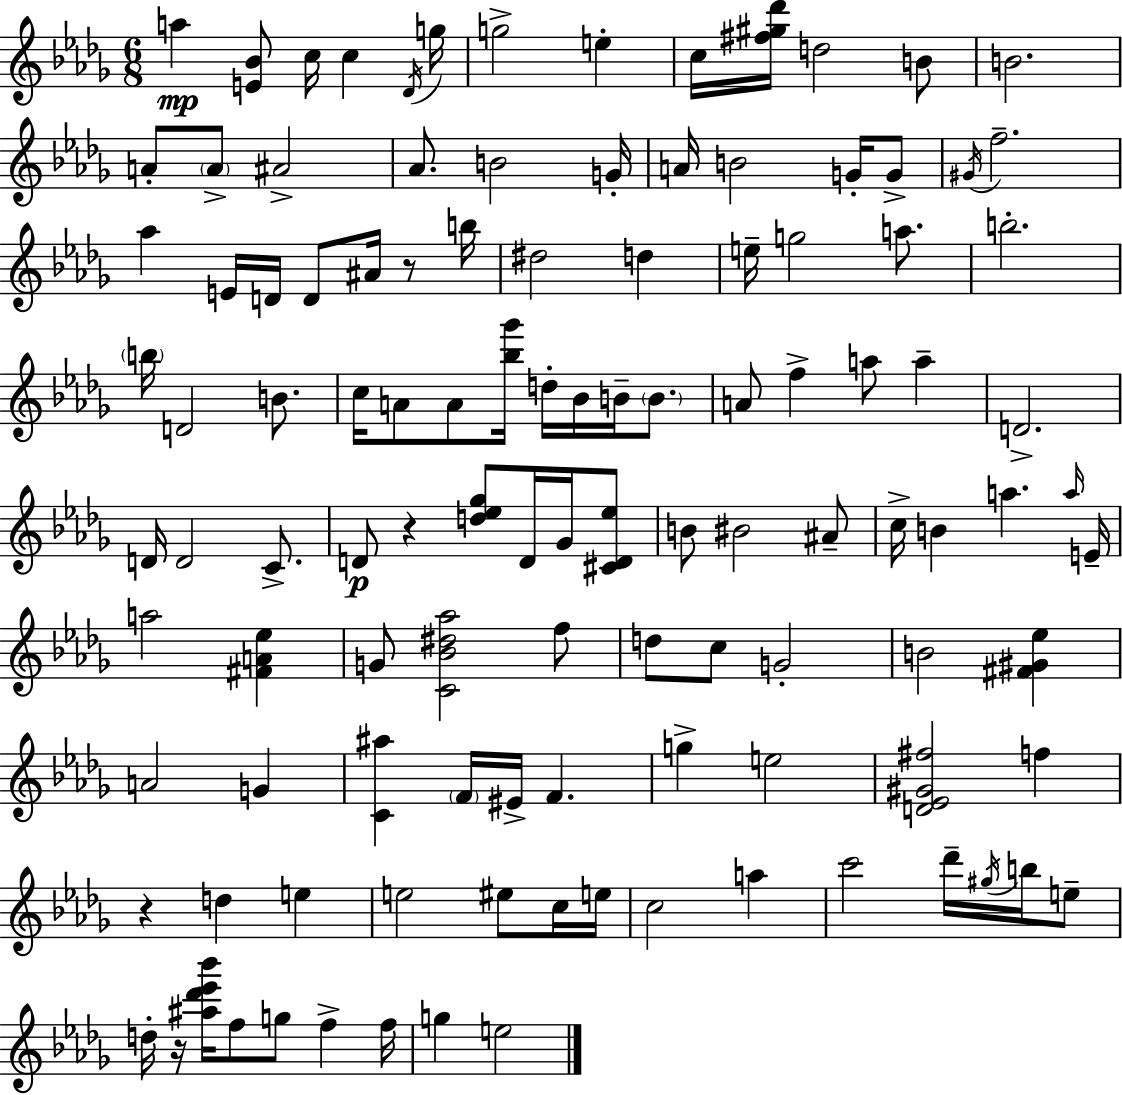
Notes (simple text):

A5/q [E4,Bb4]/e C5/s C5/q {Db4/s} G5/s G5/h E5/q C5/s [F#5,G#5,Db6]/s D5/h B4/e B4/h. A4/e A4/e A#4/h Ab4/e. B4/h G4/s A4/s B4/h G4/s G4/e {G#4/s} F5/h. Ab5/q E4/s D4/s D4/e A#4/s R/e B5/s D#5/h D5/q E5/s G5/h A5/e. B5/h. B5/s D4/h B4/e. C5/s A4/e A4/e [Bb5,Gb6]/s D5/s Bb4/s B4/s B4/e. A4/e F5/q A5/e A5/q D4/h. D4/s D4/h C4/e. D4/e R/q [D5,Eb5,Gb5]/e D4/s Gb4/s [C#4,D4,Eb5]/e B4/e B#4/h A#4/e C5/s B4/q A5/q. {A5/s} E4/s A5/h [F#4,A4,Eb5]/q G4/e [C4,Bb4,D#5,Ab5]/h F5/e D5/e C5/e G4/h B4/h [F#4,G#4,Eb5]/q A4/h G4/q [C4,A#5]/q F4/s E#4/s F4/q. G5/q E5/h [D4,Eb4,G#4,F#5]/h F5/q R/q D5/q E5/q E5/h E#5/e C5/s E5/s C5/h A5/q C6/h Db6/s {G#5/s} B5/s E5/e D5/s R/s [A#5,Db6,Eb6,Bb6]/s F5/e G5/e F5/q F5/s G5/q E5/h